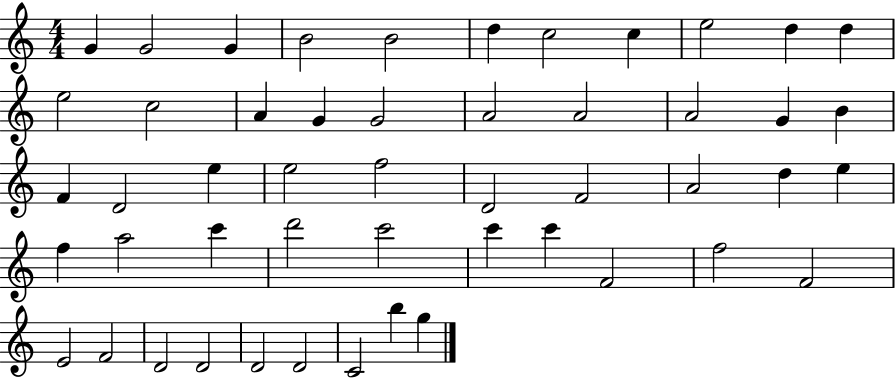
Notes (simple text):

G4/q G4/h G4/q B4/h B4/h D5/q C5/h C5/q E5/h D5/q D5/q E5/h C5/h A4/q G4/q G4/h A4/h A4/h A4/h G4/q B4/q F4/q D4/h E5/q E5/h F5/h D4/h F4/h A4/h D5/q E5/q F5/q A5/h C6/q D6/h C6/h C6/q C6/q F4/h F5/h F4/h E4/h F4/h D4/h D4/h D4/h D4/h C4/h B5/q G5/q